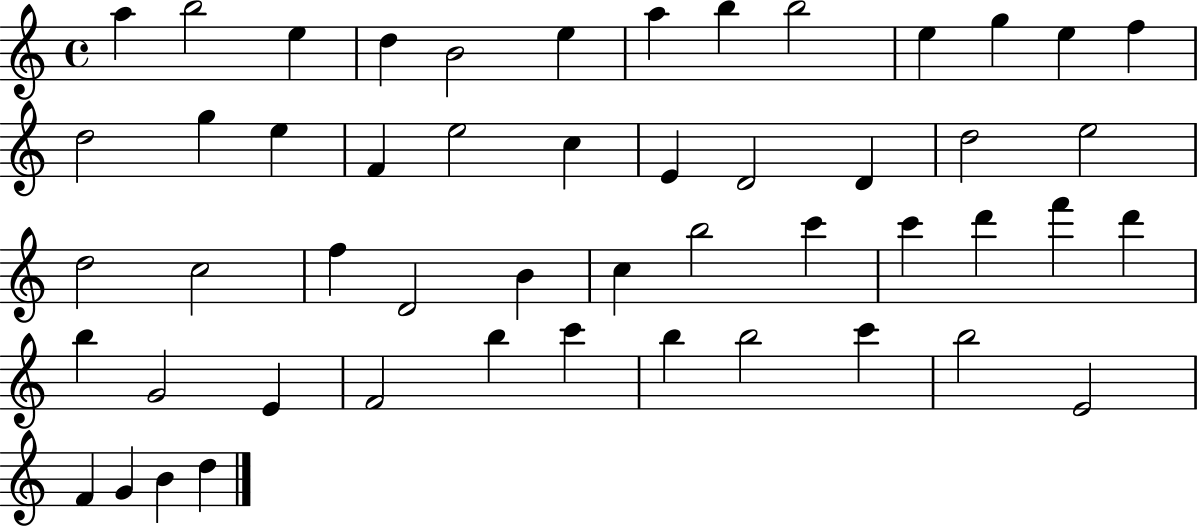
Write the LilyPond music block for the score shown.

{
  \clef treble
  \time 4/4
  \defaultTimeSignature
  \key c \major
  a''4 b''2 e''4 | d''4 b'2 e''4 | a''4 b''4 b''2 | e''4 g''4 e''4 f''4 | \break d''2 g''4 e''4 | f'4 e''2 c''4 | e'4 d'2 d'4 | d''2 e''2 | \break d''2 c''2 | f''4 d'2 b'4 | c''4 b''2 c'''4 | c'''4 d'''4 f'''4 d'''4 | \break b''4 g'2 e'4 | f'2 b''4 c'''4 | b''4 b''2 c'''4 | b''2 e'2 | \break f'4 g'4 b'4 d''4 | \bar "|."
}